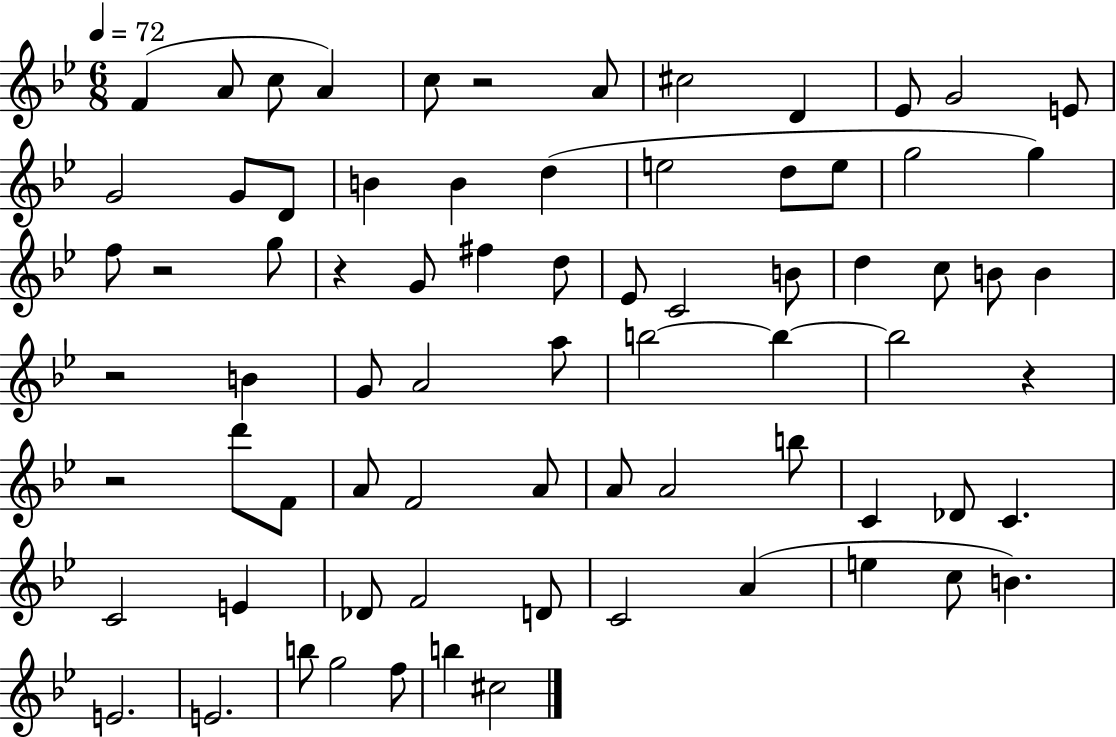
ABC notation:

X:1
T:
M:6/8
L:1/8
Q:1/4=72
K:Bb
(F2 A c A2) | c z4 A | ^c4 D2 | E G4 =E |
G4 G D | =B2 =B2 (d2 | =e4 d =e | g4 g2) |
f z4 g | z2 G ^f2 d | E C4 =B | d2 c =B =B2 |
z4 =B2 | G A4 a | =b4- =b2- | =b4 z2 |
z4 d' F | A F4 A | A A4 =b | C2 _D C3 |
C4 =E2 | _D F4 =D | C4 (A2 | =e2 c =B3) |
=E6 | =E6 | =b g4 f | =b2 ^c4 |]